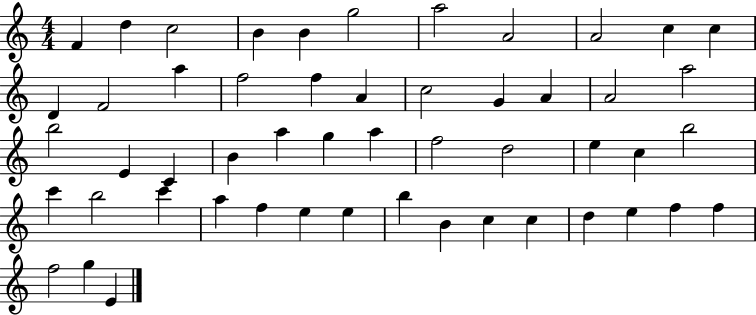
{
  \clef treble
  \numericTimeSignature
  \time 4/4
  \key c \major
  f'4 d''4 c''2 | b'4 b'4 g''2 | a''2 a'2 | a'2 c''4 c''4 | \break d'4 f'2 a''4 | f''2 f''4 a'4 | c''2 g'4 a'4 | a'2 a''2 | \break b''2 e'4 c'4 | b'4 a''4 g''4 a''4 | f''2 d''2 | e''4 c''4 b''2 | \break c'''4 b''2 c'''4 | a''4 f''4 e''4 e''4 | b''4 b'4 c''4 c''4 | d''4 e''4 f''4 f''4 | \break f''2 g''4 e'4 | \bar "|."
}